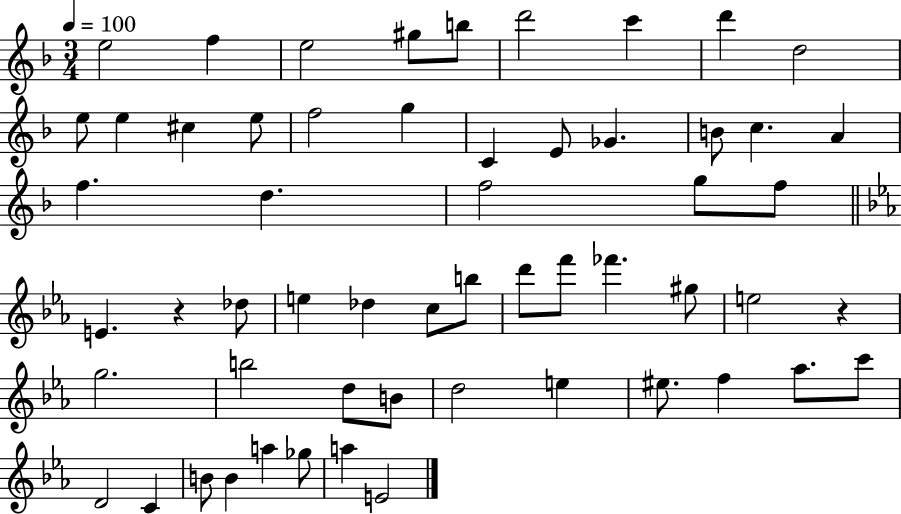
{
  \clef treble
  \numericTimeSignature
  \time 3/4
  \key f \major
  \tempo 4 = 100
  e''2 f''4 | e''2 gis''8 b''8 | d'''2 c'''4 | d'''4 d''2 | \break e''8 e''4 cis''4 e''8 | f''2 g''4 | c'4 e'8 ges'4. | b'8 c''4. a'4 | \break f''4. d''4. | f''2 g''8 f''8 | \bar "||" \break \key ees \major e'4. r4 des''8 | e''4 des''4 c''8 b''8 | d'''8 f'''8 fes'''4. gis''8 | e''2 r4 | \break g''2. | b''2 d''8 b'8 | d''2 e''4 | eis''8. f''4 aes''8. c'''8 | \break d'2 c'4 | b'8 b'4 a''4 ges''8 | a''4 e'2 | \bar "|."
}